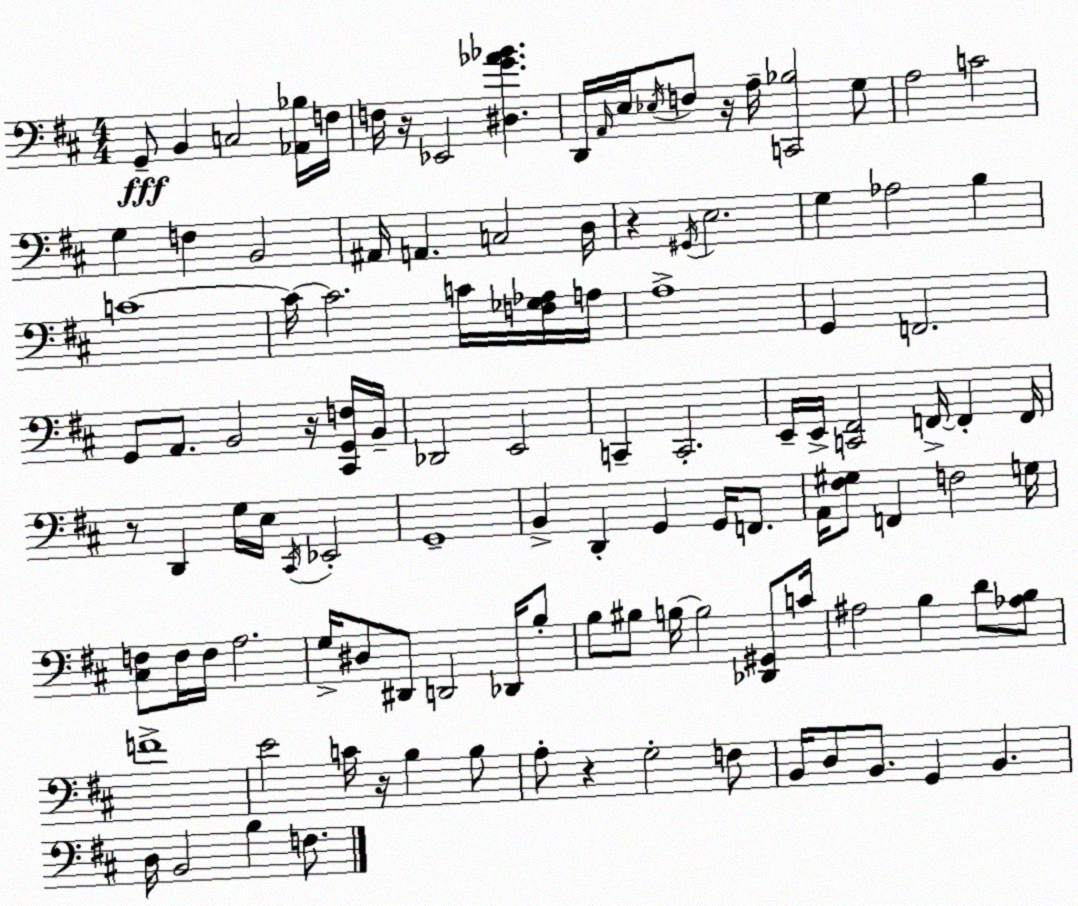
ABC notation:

X:1
T:
M:4/4
L:1/8
K:D clef=bass
!fff!!tenuto!G,, B,,2 =C,4 [_A,,_B,]/2 =F,/2 | =F,/2 z/2 _E,,4 [^D,G_A_B]3 | D,,/2 {A,,/2} E,/2 {/_E,/2} =F, z/2 !tenuto!A,/2 [=C,,_B,]4 G, | A,4 =C4 |
G,2 =F,2 B,,4 | ^A,,/2 =A,,3 =C,4 D,/2 | z2 {/^G,,/2} E,6 | G,2 _A,4 B,2 |
=C8- | =C/2- =C6 =C/2 [=F,_G,_A,]/2 =A,/2 | !accent!A,8 | G,,2 =F,,6 |
G,, A,,3/2 B,,4 z/2 [C,,G,,=F,]/2 !tenuto!B,,/2 | _D,,4 E,,4 | !tenuto!=C,,2 .=C,,6 | !tenuto!E,,/2 !accent!E,,/2 [=C,,F,,]4 !accent!=F,,/2- .=F,,2 =F,,/2 |
z D,,2 G,/2 E,/2 {/C,,/2} ._E,,4 | !tenuto!G,,8 | !accent!B,,2 .D,,2 G,,2 G,,/2 =F,,3/2 | A,,/2 [F,^G,] =F,,2 =F,4 =G,/2 |
[C,=F,] =F,/2 =F,/2 A,6 | !accent!G,/2 ^D, ^D,, =D,,4 _D,,/2 .B, | B, ^B, =B,/2- =B,4 [_D,,^G,,] =C/2 | ^A,4 B,2 D [_A,B,] |
!accent!=F8 | E4 =C/2 z/2 B,2 B, | .A, z2 .G,4 =F, | B,,/2 D, B,,3/2 G,,2 B,,3 |
D,/2 B,,4 B,2 =F,3/2 |]